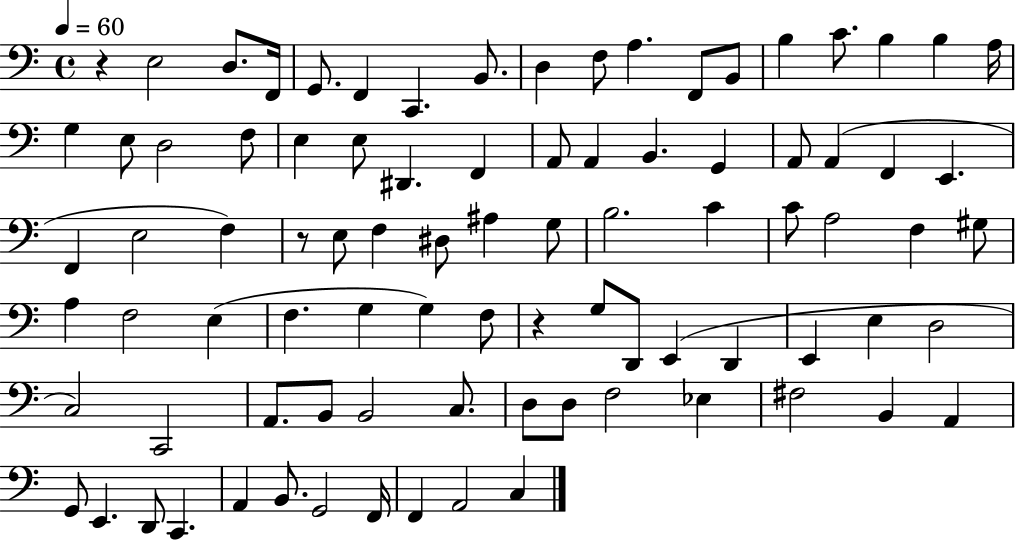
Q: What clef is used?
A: bass